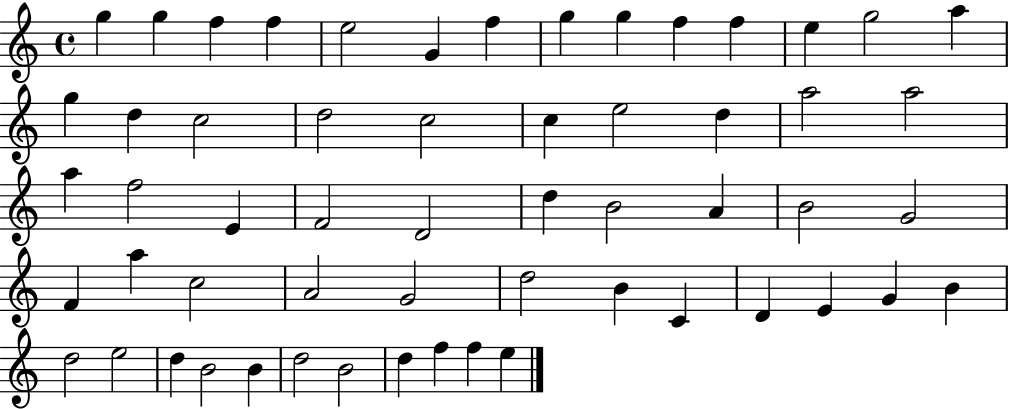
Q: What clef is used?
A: treble